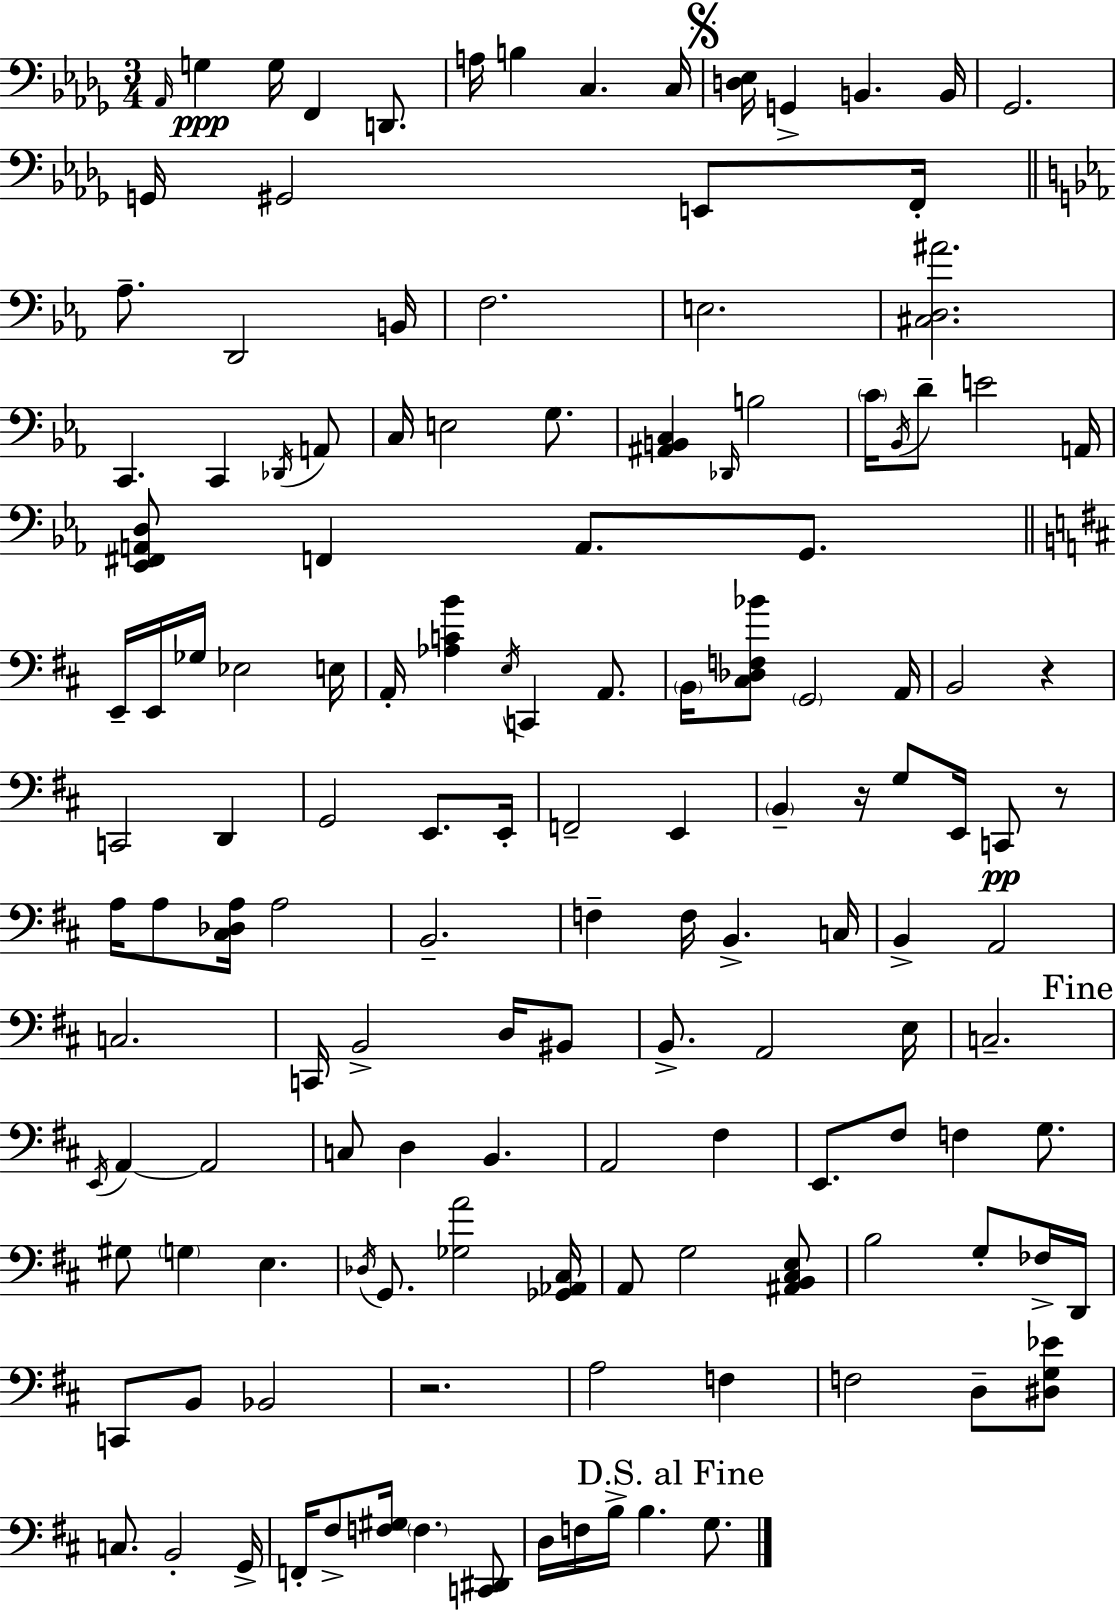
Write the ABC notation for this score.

X:1
T:
M:3/4
L:1/8
K:Bbm clef=bass
{A,,/2} !ppp!=G,2 =G,/2 F,,2 =D,,3/2 | =A,/2 =B,2 C,3 C,/2 !segno!| [=D,E,]/2 !accent!=G,,2 =B,,3 =B,,/2 | G,,6 |
=G,,/2 ^G,,4 =E,, .F,,/2 ||
K:Cm clef=bass
!tenuto!A,3/2 D,,4 =B,,/2 | F,6 | =E,6 | [^C,D,^A]6 |
C,,3 C,,2 {/_D,,/2} =A,, | C,/2 =E,4 G,3/2 | [^A,,=B,,C,]2 {_D,,/2} =B,4 | C/2 {/B,,/2} !tenuto!D =E4 =A,,/2 |
[E,,^F,,=A,,D,] =F,,2 =A,,3/2 G,,3/2 ||
K:D clef=bass
!tenuto!E,,/2 E,,/2 _G,/2 _E,4 =E,/2 | .A,,/2 [_A,=CB]2 {/E,/2} =C,,2 =A,,3/2 | B,,/2 [C,_D,=F,_B] G,,4 A,,/2 | B,,4 z2 |
=C,,4 D,,2 | G,,4 E,,3/2 .E,,/2 | !tenuto!=F,,4 E,,2 | !tenuto!B,,2 z/2 G, E,,/2 !pp!=C,, z |
A,/2 A, [C,_D,A,]/2 A,4 | !tenuto!B,,6 | !tenuto!=F,2 =F,/2 !accent!B,,3 =C,/2 | !accent!B,,2 A,,4 |
=C,6 | =C,,/2 !accent!B,,4 D,/2 ^B,, | !accent!B,,3/2 A,,4 E,/2 | !tenuto!=C,6 "^Fine"|
{/E,,/2} A,,2- A,,4 | =C, D,2 B,,3 | A,,4 F,2 | E,,3/2 F, =F,2 G,3/2 |
^G, =G,2 E,3 | {/_D,/2} G,,3/2 [_G,A]4 [_G,,_A,,C,]/2 | A,, G,4 [^A,,B,,C,E,] | B,4 .G, !accent!_F,/2 D,,/2 |
=C,, B,, _B,,4 | z6 | A,4 =F,2 | =F,4 !tenuto!D, [^D,G,_E] |
=C,3/2 .B,,4 !accent!G,,/2 | .=F,,/2 !accent!^F, [=F,^G,]/2 =F,3 [=C,,^D,,] | D,/2 =F,/2 !accent!B,/2 B,3 G,3/2 "^D.S. al Fine"|]